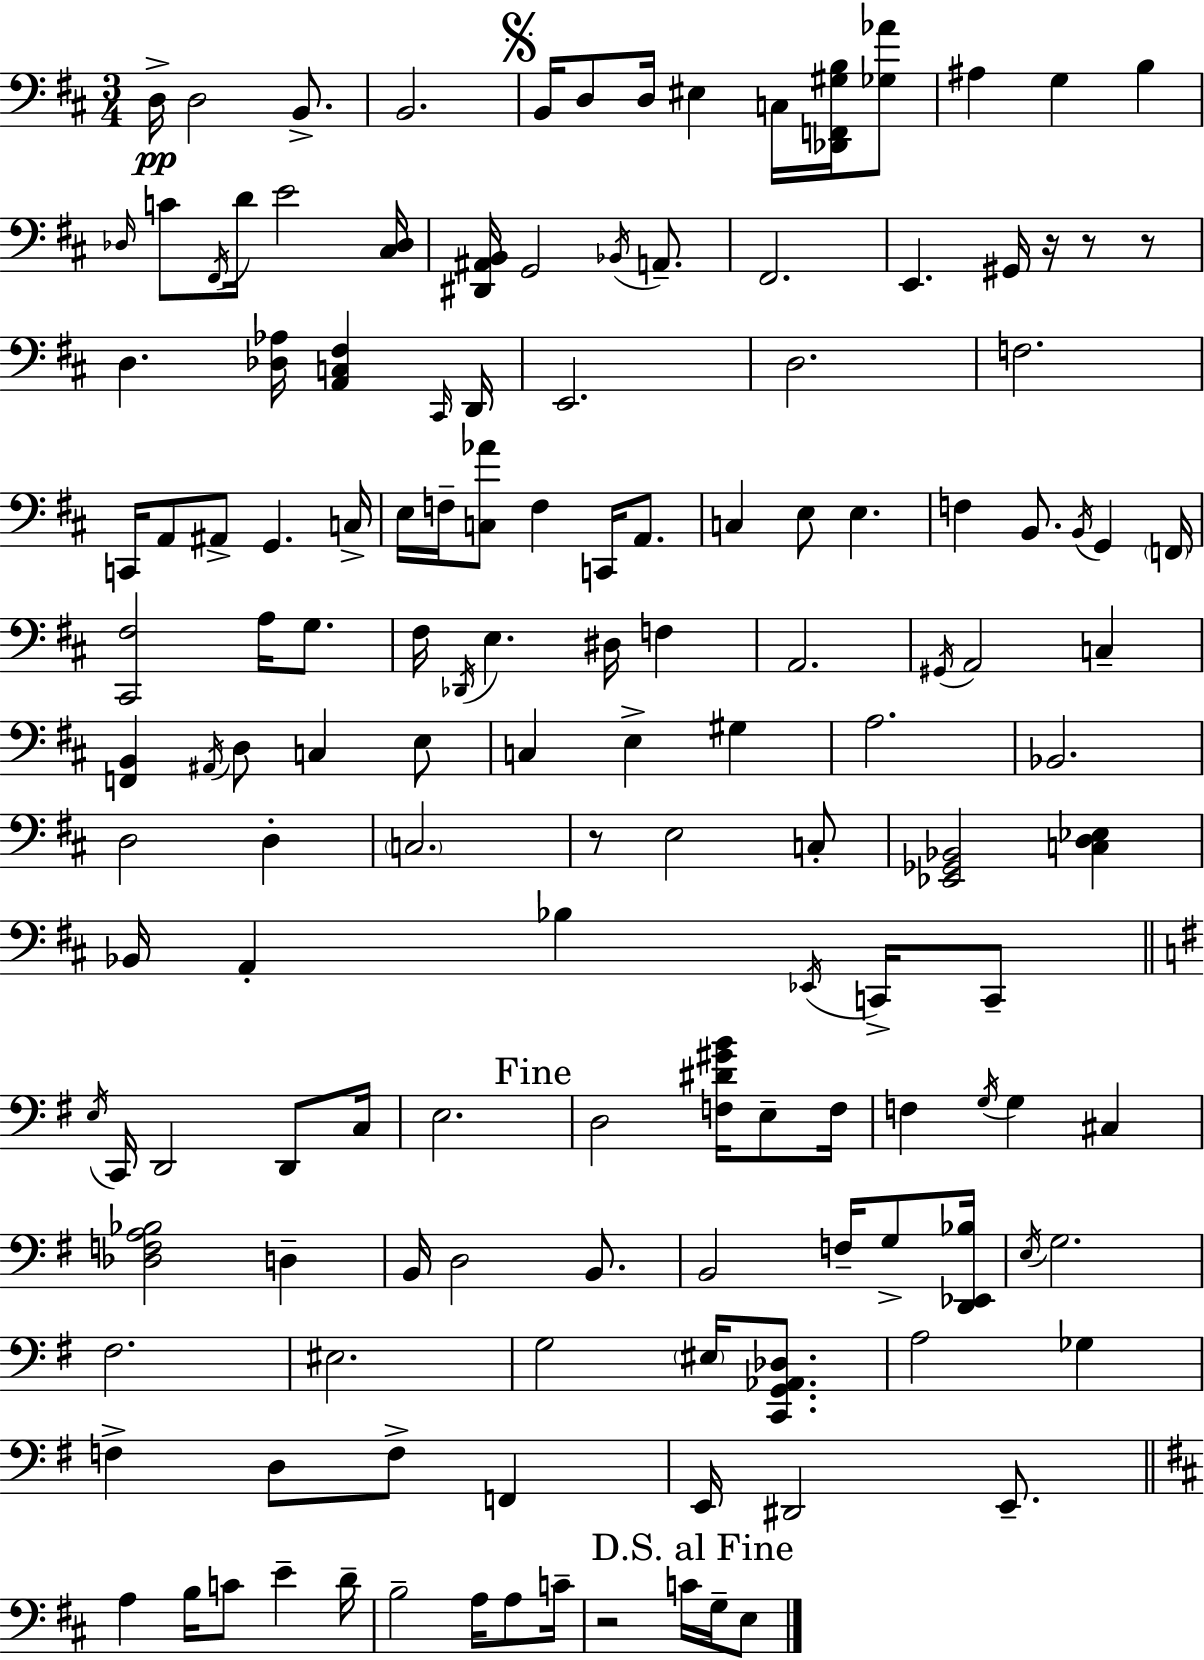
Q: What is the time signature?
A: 3/4